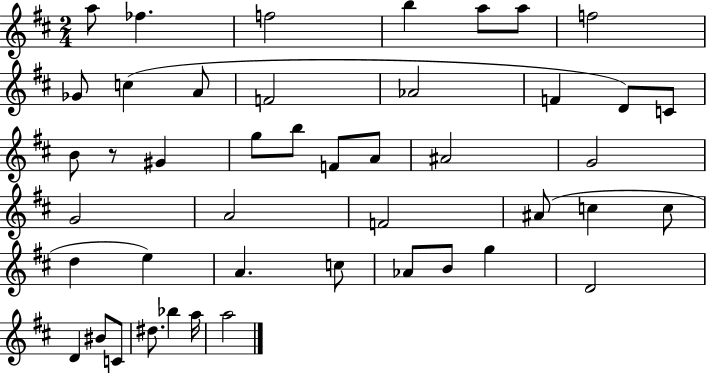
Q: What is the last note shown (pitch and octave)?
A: A5